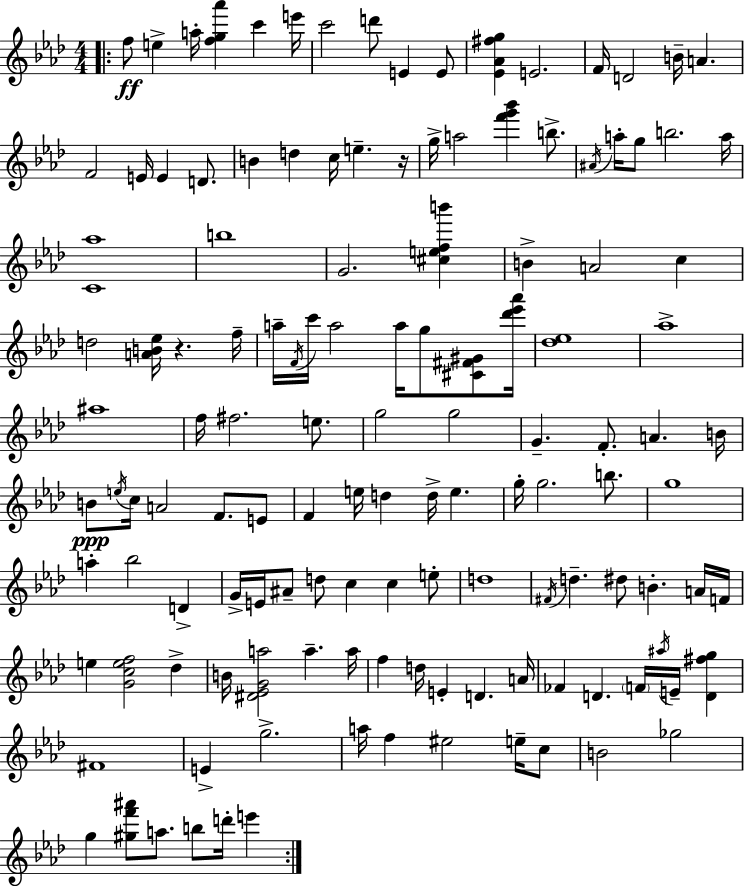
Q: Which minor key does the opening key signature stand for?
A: F minor